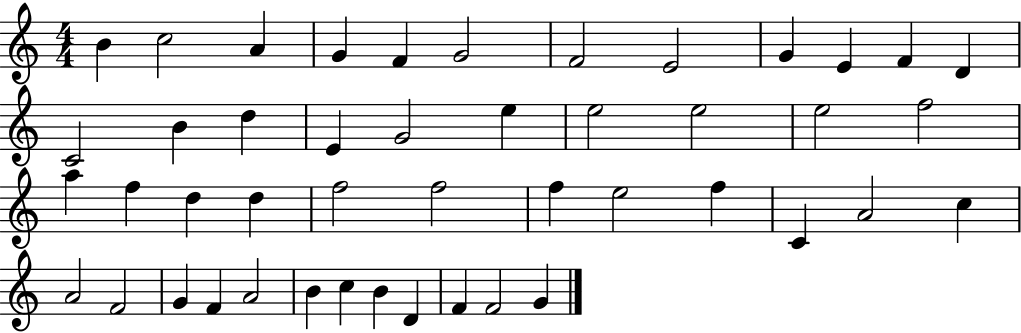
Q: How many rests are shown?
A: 0